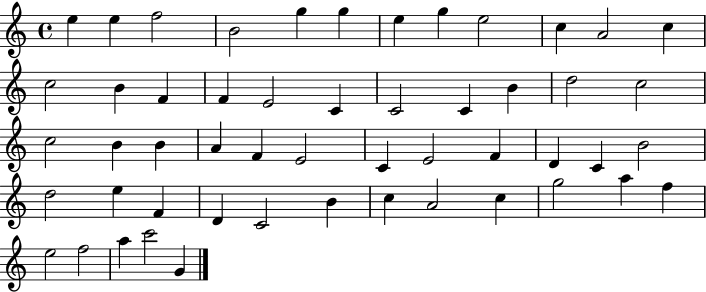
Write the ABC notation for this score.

X:1
T:
M:C
L:1/8
K:C
e2 e2 f4 | B4 g2 g2 | e2 g2 e4 | c2 A4 c2 |
c4 B2 F2 | F2 E4 C2 | C4 C2 B2 | d4 c4 |
c4 B2 B2 | A2 F2 E4 | C2 E4 F2 | D2 C2 B4 |
d4 e2 F2 | D2 C4 B2 | c2 A4 c2 | g4 a2 f2 |
e4 f4 | a2 c'4 G2 |]